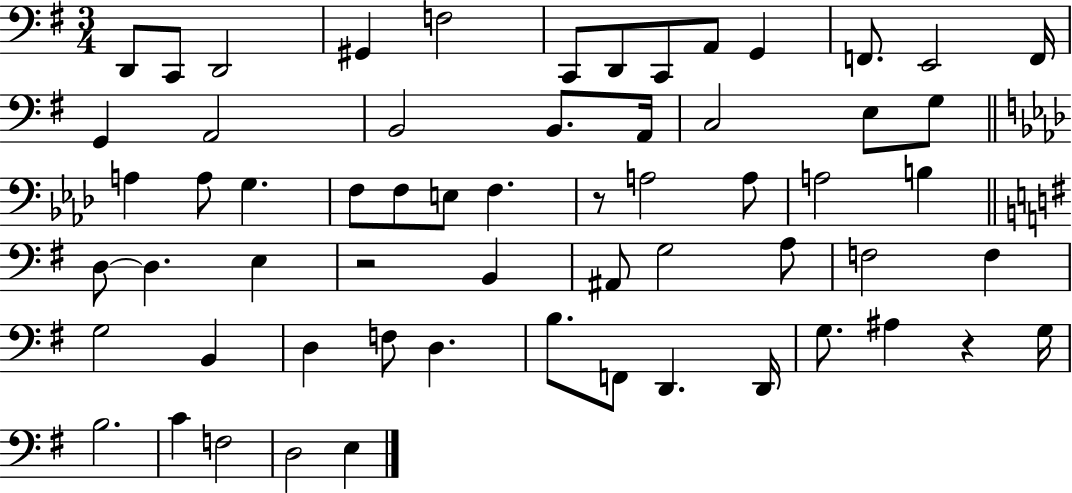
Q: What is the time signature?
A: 3/4